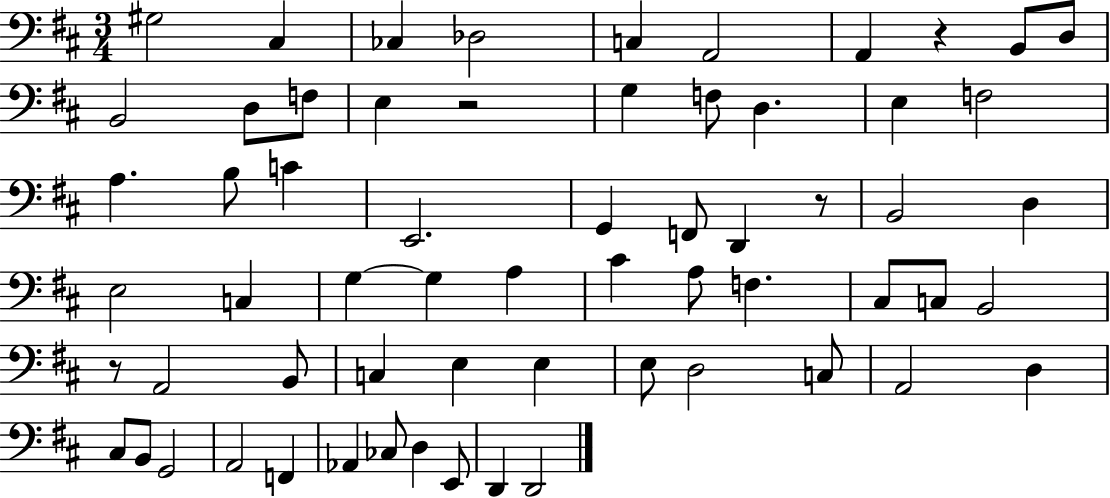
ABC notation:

X:1
T:
M:3/4
L:1/8
K:D clef=bass
^G,4 C,2 | _C,2 _D,4 | =C,2 A,,4 | A,,2 z2 B,, D, |
B,,4 D, =F, | E,2 z4 | G,2 =F, D,3 | E,2 =F,4 |
A,3 B, =C2 | E,,6 | G,,2 =F,, D,,2 z | B,,4 D,2 |
E,4 =C,2 | G,2- G,2 A,2 | C2 A, =F,3 | C, =C, B,,4 |
z A,,4 B,, | =C,2 E,2 E,2 | E, D,4 =C, | A,,4 D,2 |
C, B,, G,,4 | A,,4 =F,,2 | _A,,2 _C, D,2 E,, | D,,2 D,,4 |]